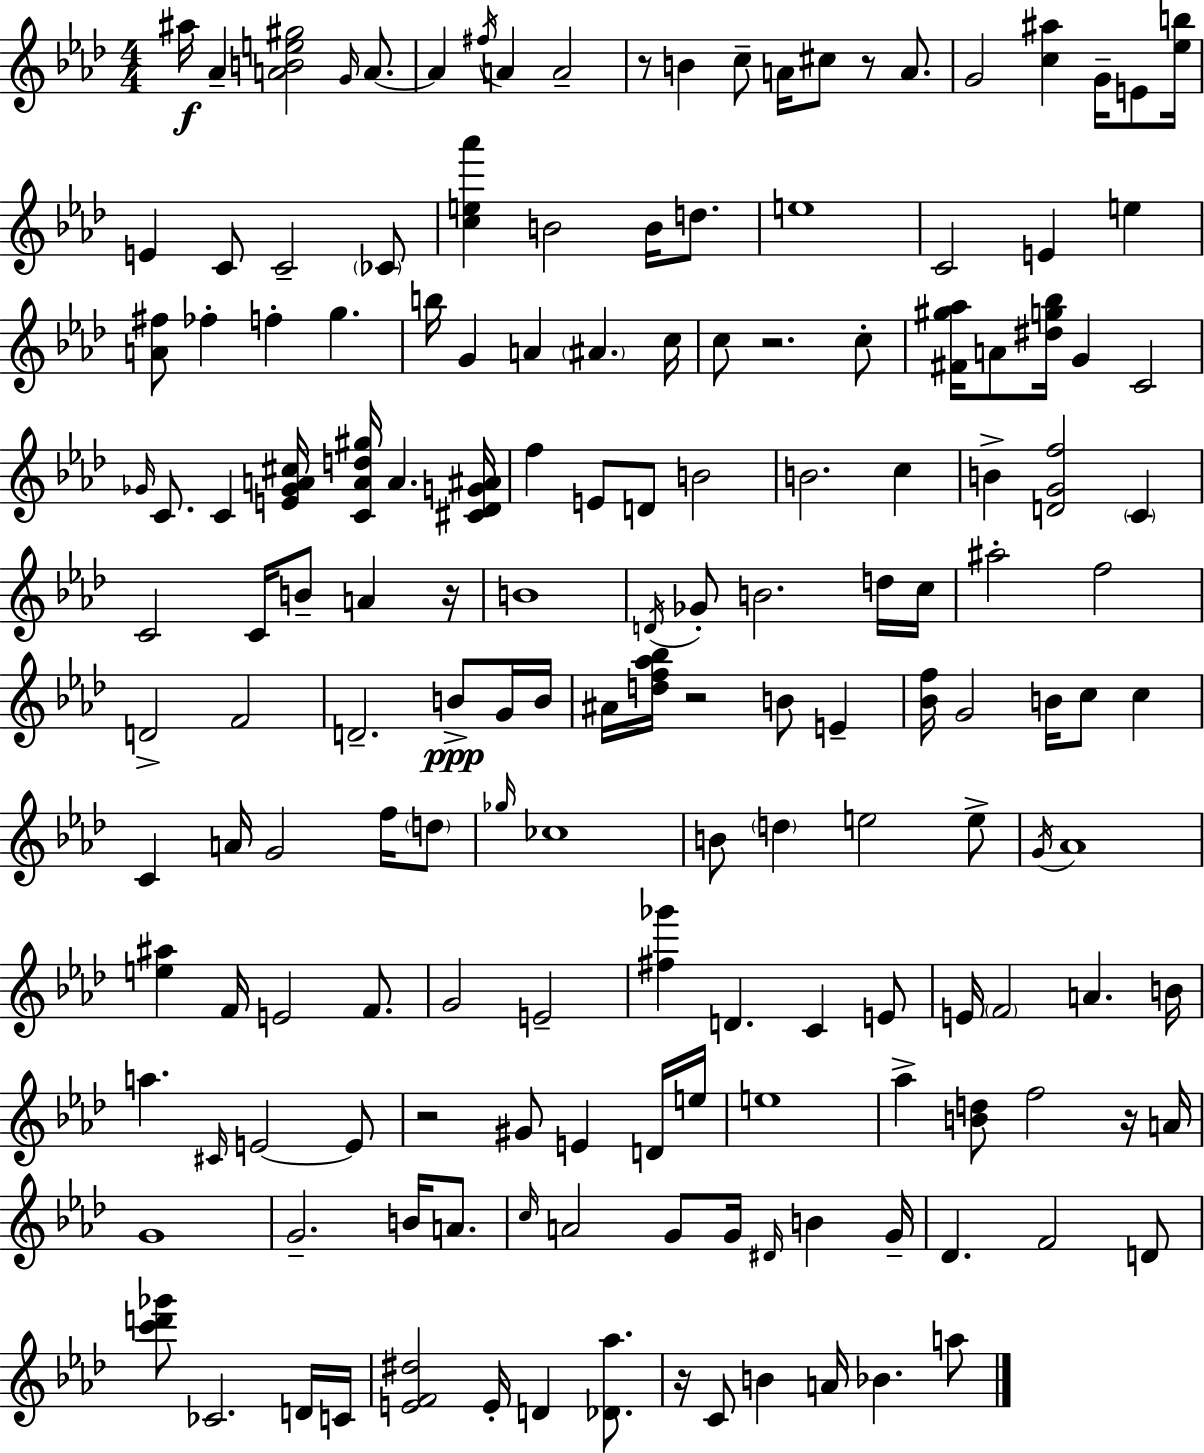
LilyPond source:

{
  \clef treble
  \numericTimeSignature
  \time 4/4
  \key f \minor
  ais''16\f aes'4-- <a' b' e'' gis''>2 \grace { g'16 } a'8.~ | a'4 \acciaccatura { fis''16 } a'4 a'2-- | r8 b'4 c''8-- a'16 cis''8 r8 a'8. | g'2 <c'' ais''>4 g'16-- e'8 <ees'' b''>16 | \break e'4 c'8 c'2-- \parenthesize ces'8 | <c'' e'' aes'''>4 b'2 b'16 d''8. | e''1 | c'2 e'4 e''4 | \break <a' fis''>8 fes''4-. f''4-. g''4. | b''16 g'4 a'4 \parenthesize ais'4. c''16 | c''8 r2. c''8-. | <fis' gis'' aes''>16 a'8 <dis'' g'' bes''>16 g'4 c'2 | \break \grace { ges'16 } c'8. c'4 <e' ges' a' cis''>16 <c' a' d'' gis''>16 a'4. <cis' des' g' ais'>16 | f''4 e'8 d'8 b'2 | b'2. c''4 | b'4-> <d' g' f''>2 \parenthesize c'4 | \break c'2 c'16 b'8-- a'4 r16 | b'1 | \acciaccatura { d'16 } ges'8-. b'2. d''16 c''16 | ais''2-. f''2 | \break d'2-> f'2 | d'2.-- b'8->\ppp g'16 b'16 | ais'16 <d'' f'' aes'' bes''>16 r2 b'8 e'4-- | <bes' f''>16 g'2 b'16 c''8 c''4 | \break c'4 a'16 g'2 f''16 \parenthesize d''8 | \grace { ges''16 } ces''1 | b'8 \parenthesize d''4 e''2 e''8-> | \acciaccatura { g'16 } aes'1 | \break <e'' ais''>4 f'16 e'2 f'8. | g'2 e'2-- | <fis'' ges'''>4 d'4. c'4 e'8 | e'16 \parenthesize f'2 a'4. b'16 | \break a''4. \grace { cis'16 } e'2~ e'8 | r2 gis'8 e'4 d'16 e''16 | e''1 | aes''4-> <b' d''>8 f''2 r16 a'16 | \break g'1 | g'2.-- b'16 a'8. | \grace { c''16 } a'2 g'8 g'16 \grace { dis'16 } b'4 g'16-- | des'4. f'2 d'8 | \break <c''' d''' ges'''>8 ces'2. d'16 c'16 | <e' f' dis''>2 e'16-. d'4 <des' aes''>8. | r16 c'8 b'4 a'16 bes'4. a''8 | \bar "|."
}